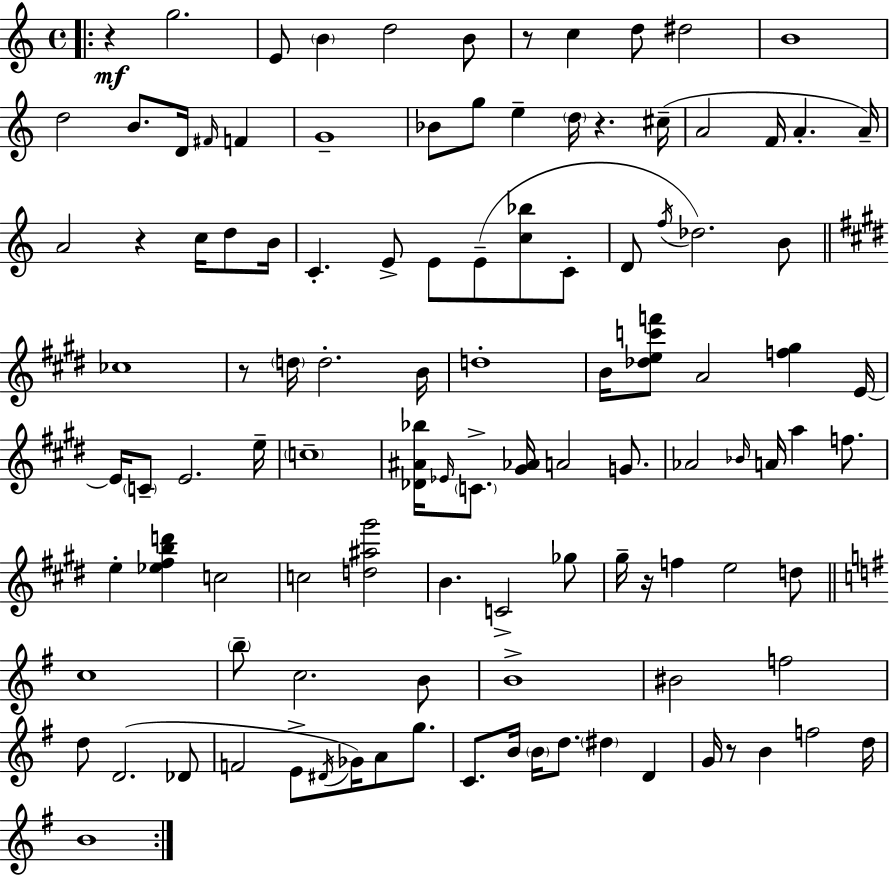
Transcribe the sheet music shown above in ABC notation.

X:1
T:
M:C
L:1/8
K:C
|: !mf!z2 g6 | E B2 d4 B | z c2 d ^d4 | B8 |
d4 B3/2 D/2 {^F/2} =F2 | !tenuto!G8 | _B g !tenuto!e2 d/2 z3 (!tenuto!^c/2 | A4 F/2 .A3 !tenuto!A/2) |
A4 z2 c/2 d B/2 | .C3 !accent!E E (!tenuto!E [c_b] .C | D {/f/2} _d6) B ||
K:E
_c8 | z =d/2 .=d6 B/2 | .=d8 | B/2 [_de=c'=f'] A4 [=fg]2 E/2- |
E/2 !tenuto!=C E6 !tenuto!e/2 | !tenuto!=c8 | [_D^A_b]/2 {_E/2} !accent!=C3/2 [G_A]/2 =A4 =G3/2 | _A4 {_B/2} =A/2 =a2 =f3/2 |
.e2 [_efb=d']2 =c4 | =c4 [=d^ag']4 | B3 !accent!=C4 _g | !tenuto!g/2 z/2 =f2 e4 =d ||
K:Em
c8 | !tenuto!b c6 B | !accent!B8 | ^B4 =f4 |
d (D6 _D | =F4 !accent!E {/^D/2} _G/2) A =g3/2 | C3/2 B/2 B/2 d3/2 ^d2 =D2 | G/2 z B2 =f4 d/2 |
B8 :|